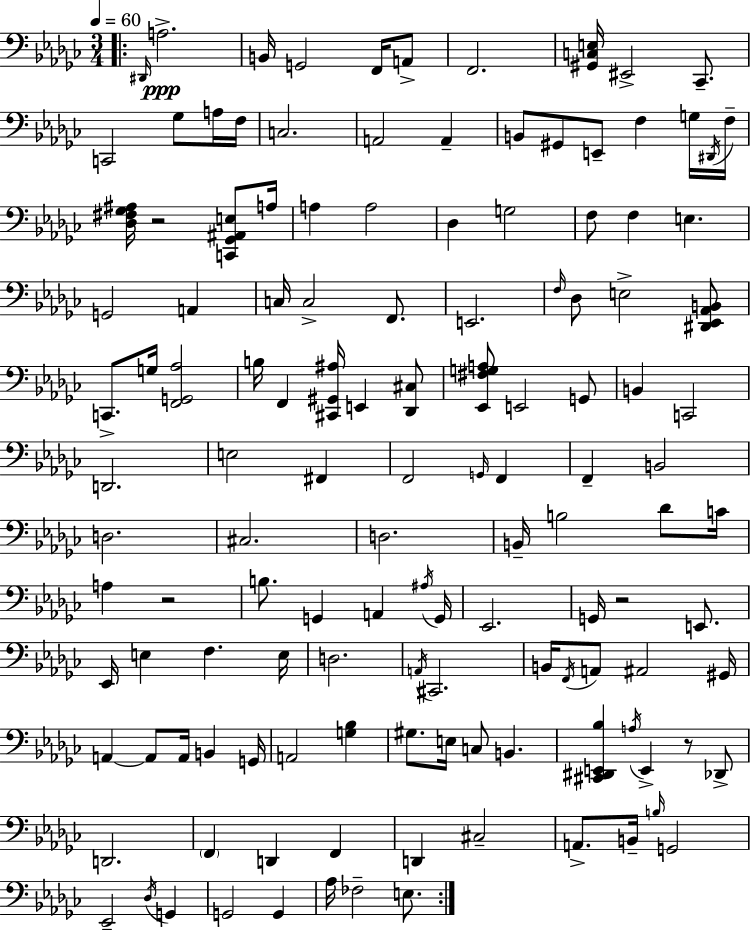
{D#2/s} A3/h. B2/s G2/h F2/s A2/e F2/h. [G#2,C3,E3]/s E#2/h Cb2/e. C2/h Gb3/e A3/s F3/s C3/h. A2/h A2/q B2/e G#2/e E2/e F3/q G3/s {D#2/s} F3/s [Db3,F#3,Gb3,A#3]/s R/h [C2,Gb2,A#2,E3]/e A3/s A3/q A3/h Db3/q G3/h F3/e F3/q E3/q. G2/h A2/q C3/s C3/h F2/e. E2/h. {F3/s} Db3/e E3/h [D#2,Eb2,Ab2,B2]/e C2/e. G3/s [F2,G2,Ab3]/h B3/s F2/q [C#2,G#2,A#3]/s E2/q [Db2,C#3]/e [Eb2,F#3,G3,A3]/e E2/h G2/e B2/q C2/h D2/h. E3/h F#2/q F2/h {G2/s} F2/q F2/q B2/h D3/h. C#3/h. D3/h. B2/s B3/h Db4/e C4/s A3/q R/h B3/e. G2/q A2/q {A#3/s} G2/s Eb2/h. G2/s R/h E2/e. Eb2/s E3/q F3/q. E3/s D3/h. {A2/s} C#2/h. B2/s {F2/s} A2/e A#2/h G#2/s A2/q A2/e A2/s B2/q G2/s A2/h [G3,Bb3]/q G#3/e. E3/s C3/e B2/q. [C#2,D#2,E2,Bb3]/q {A3/s} E2/q R/e Db2/e D2/h. F2/q D2/q F2/q D2/q C#3/h A2/e. B2/s {B3/s} G2/h Eb2/h {Db3/s} G2/q G2/h G2/q Ab3/s Fb3/h E3/e.